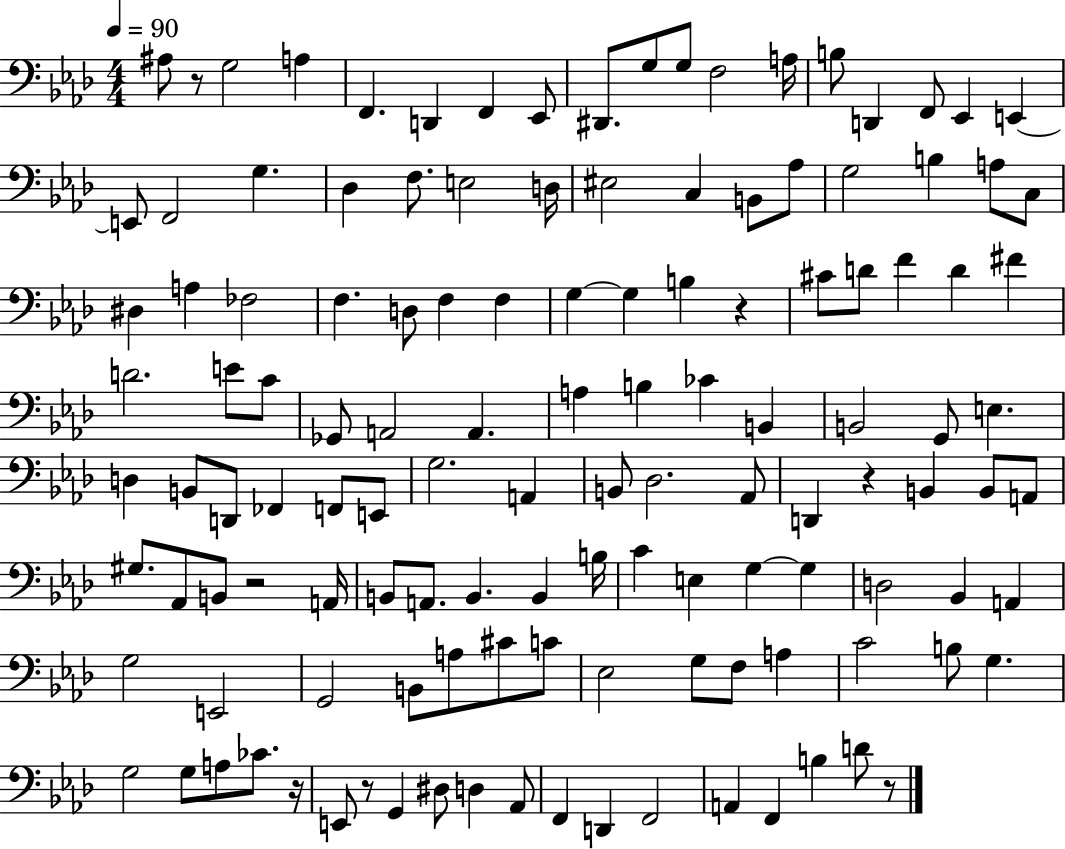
X:1
T:
M:4/4
L:1/8
Q:1/4=90
K:Ab clef=bass
^A, z G,4 =A,2 | F,,3 =D,,2 F,,2 E,, | ^D,,3/2 G, G, F,4 =A,/2 | =B, =D,,2 F,, E,,2 =E,,2- |
=E,, F,,4 G,3 | D,2 F,3/2 =E,4 =D,/2 | ^E,4 C,2 =B,, A, | G,4 =B,2 =A, C, |
^D,2 =A,2 _F,4 | F,3 =D, F,2 F,2 | G,2- G,2 =B,2 z2 | ^C =D F2 =D2 ^F2 |
=D6 =E C | _G,, =A,,4 =A,,3 | =A,2 =B,2 _C2 =B,,2 | =B,,4 G,, =E,3 |
=D,2 =B,, =D,, _F,,2 =F,, =E,, | G,6 =A,,2 | =B,, D,6 A,, | =D,,2 z2 =B,,2 =B,, =A,, |
^G,3/2 A,, =B,, z4 =A,,/2 | =B,, =A,,3/2 =B,,3 =B,,2 =B,/2 | C2 =E,2 G,2- G,2 | =D,4 B,,2 =A,,2 |
G,4 =E,,4 | G,,4 =B,, =A, ^C =C | E,4 G, F, =A,2 | C4 =B, G,3 |
G,4 G, =A, _C3/2 z/2 | =E,, z G,,2 ^D, =D,2 A,, | F,,2 =D,,2 F,,4 | =A,,2 F,,2 =B,2 =D z |]